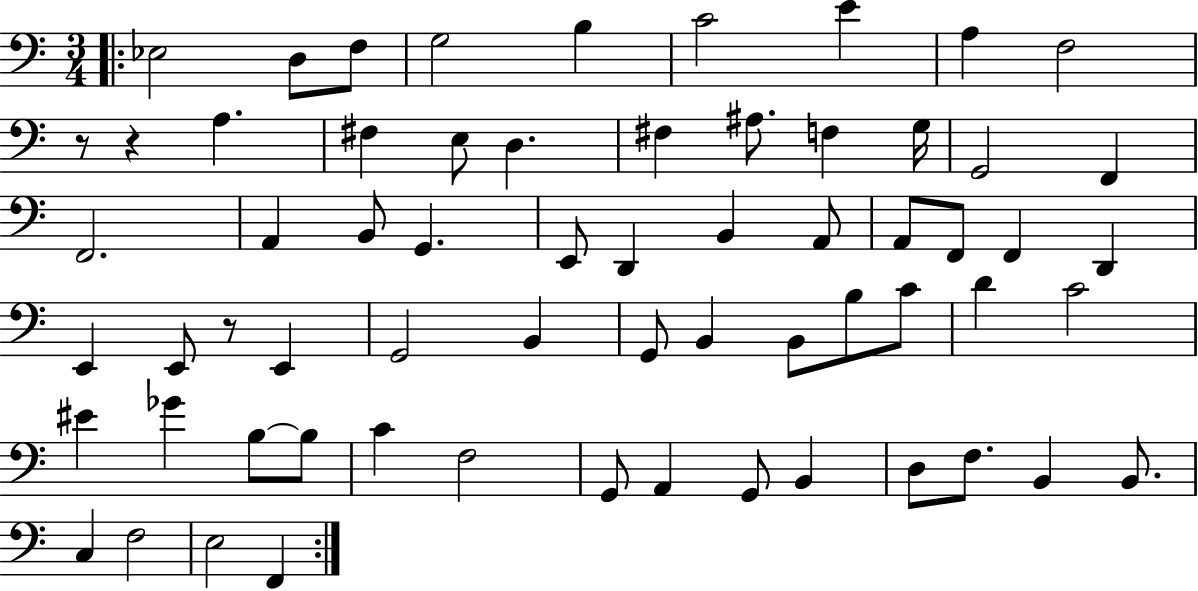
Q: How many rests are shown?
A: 3